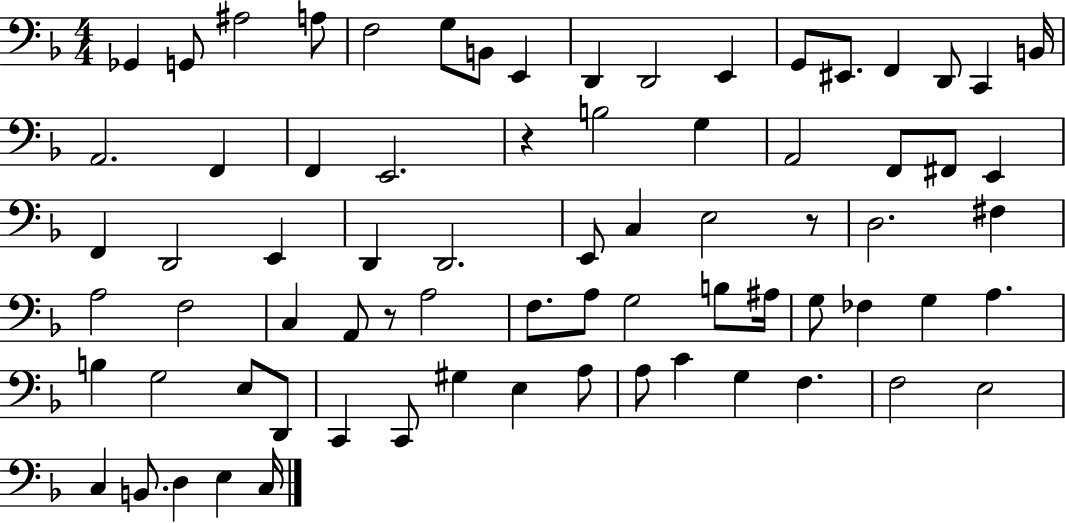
X:1
T:
M:4/4
L:1/8
K:F clef=bass
_G,,2 =G,, ^A,4 =A, | F,4 G, =B,, E,,2 | D,,2 D,,4 E,,2 | G,, ^E,,3/2 F,,2 D,, C,,2 =B,,/2 |
A,,6 F,,2 | F,,2 E,,6 | z2 =B,4 G,2 | A,,4 F,, ^F,, E,,2 |
F,,2 D,,4 E,,2 | D,,2 D,,6 | E,, C,2 E,4 z | D,6 ^F,2 |
A,4 F,4 | C,2 A,, z A,4 | F,3/2 A, G,4 =B, ^A,/2 | G, _F,2 G,2 A,3 |
=B,2 G,4 E, D,, | C,,2 C,, ^G,2 E,2 A, | A, C2 G,2 F,3 | F,4 E,4 |
C,2 =B,,3/2 D,2 E,2 C,/2 |]